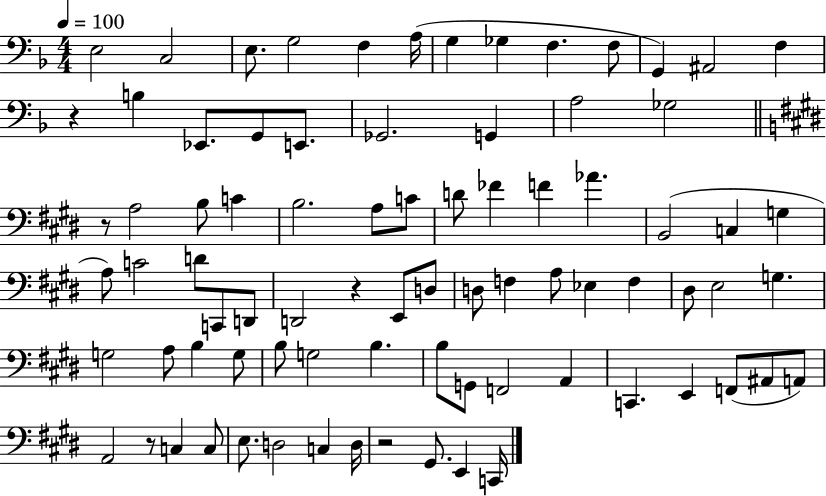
E3/h C3/h E3/e. G3/h F3/q A3/s G3/q Gb3/q F3/q. F3/e G2/q A#2/h F3/q R/q B3/q Eb2/e. G2/e E2/e. Gb2/h. G2/q A3/h Gb3/h R/e A3/h B3/e C4/q B3/h. A3/e C4/e D4/e Fb4/q F4/q Ab4/q. B2/h C3/q G3/q A3/e C4/h D4/e C2/e D2/e D2/h R/q E2/e D3/e D3/e F3/q A3/e Eb3/q F3/q D#3/e E3/h G3/q. G3/h A3/e B3/q G3/e B3/e G3/h B3/q. B3/e G2/e F2/h A2/q C2/q. E2/q F2/e A#2/e A2/e A2/h R/e C3/q C3/e E3/e. D3/h C3/q D3/s R/h G#2/e. E2/q C2/s